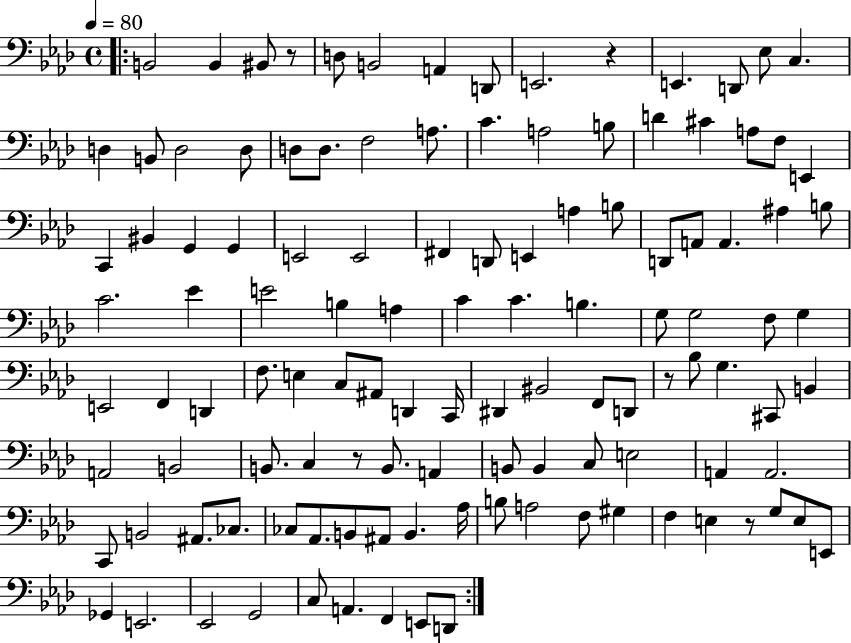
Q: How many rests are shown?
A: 5